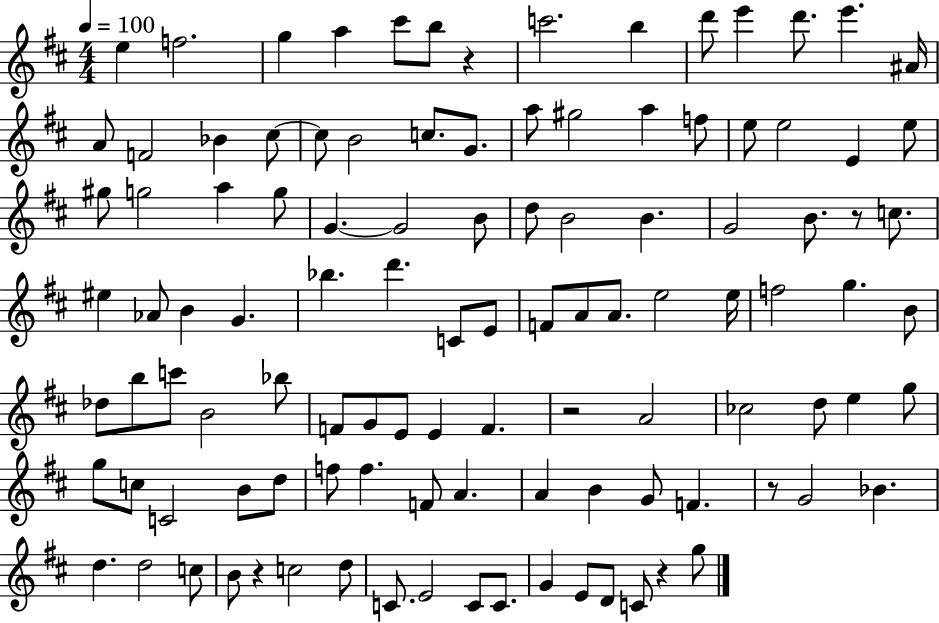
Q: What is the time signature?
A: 4/4